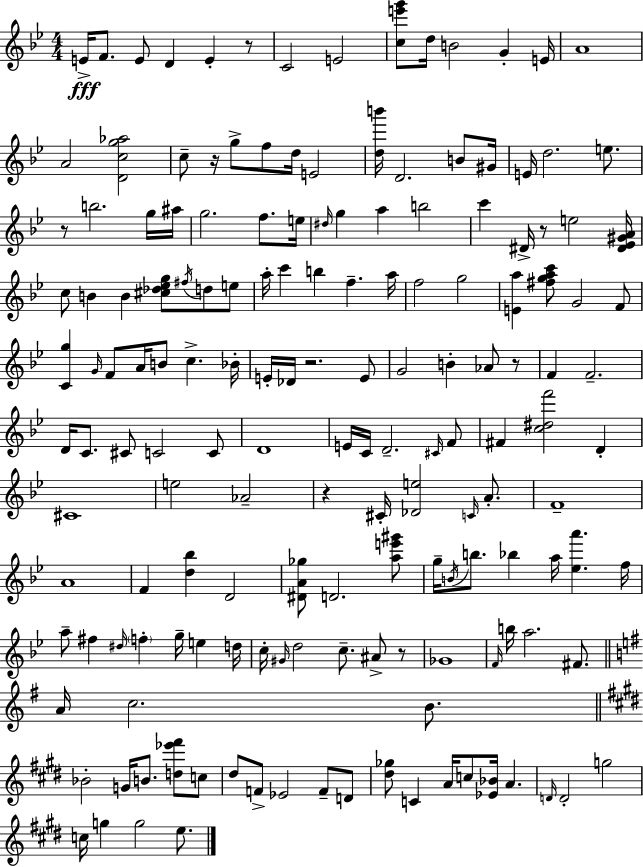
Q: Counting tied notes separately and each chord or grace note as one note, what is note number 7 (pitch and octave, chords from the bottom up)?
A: E4